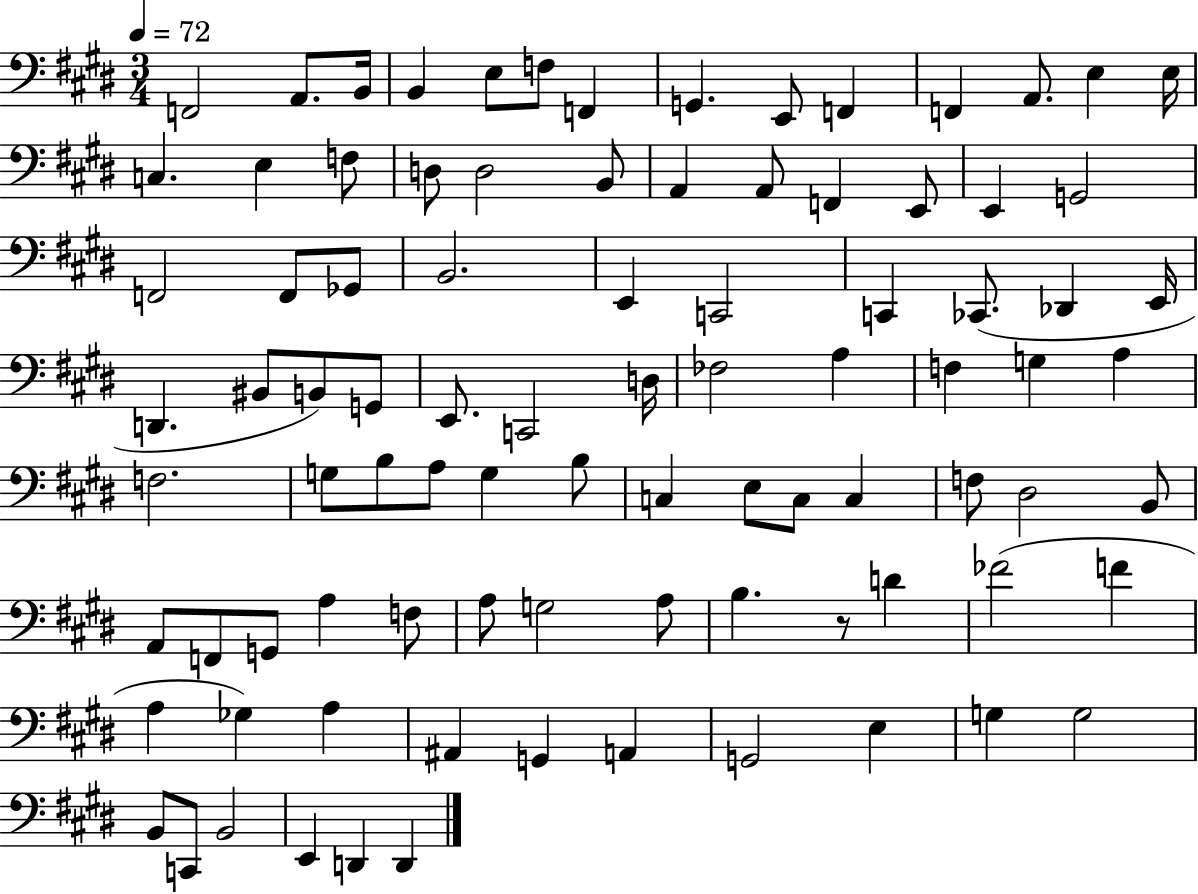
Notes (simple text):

F2/h A2/e. B2/s B2/q E3/e F3/e F2/q G2/q. E2/e F2/q F2/q A2/e. E3/q E3/s C3/q. E3/q F3/e D3/e D3/h B2/e A2/q A2/e F2/q E2/e E2/q G2/h F2/h F2/e Gb2/e B2/h. E2/q C2/h C2/q Cb2/e. Db2/q E2/s D2/q. B#2/e B2/e G2/e E2/e. C2/h D3/s Fb3/h A3/q F3/q G3/q A3/q F3/h. G3/e B3/e A3/e G3/q B3/e C3/q E3/e C3/e C3/q F3/e D#3/h B2/e A2/e F2/e G2/e A3/q F3/e A3/e G3/h A3/e B3/q. R/e D4/q Fb4/h F4/q A3/q Gb3/q A3/q A#2/q G2/q A2/q G2/h E3/q G3/q G3/h B2/e C2/e B2/h E2/q D2/q D2/q